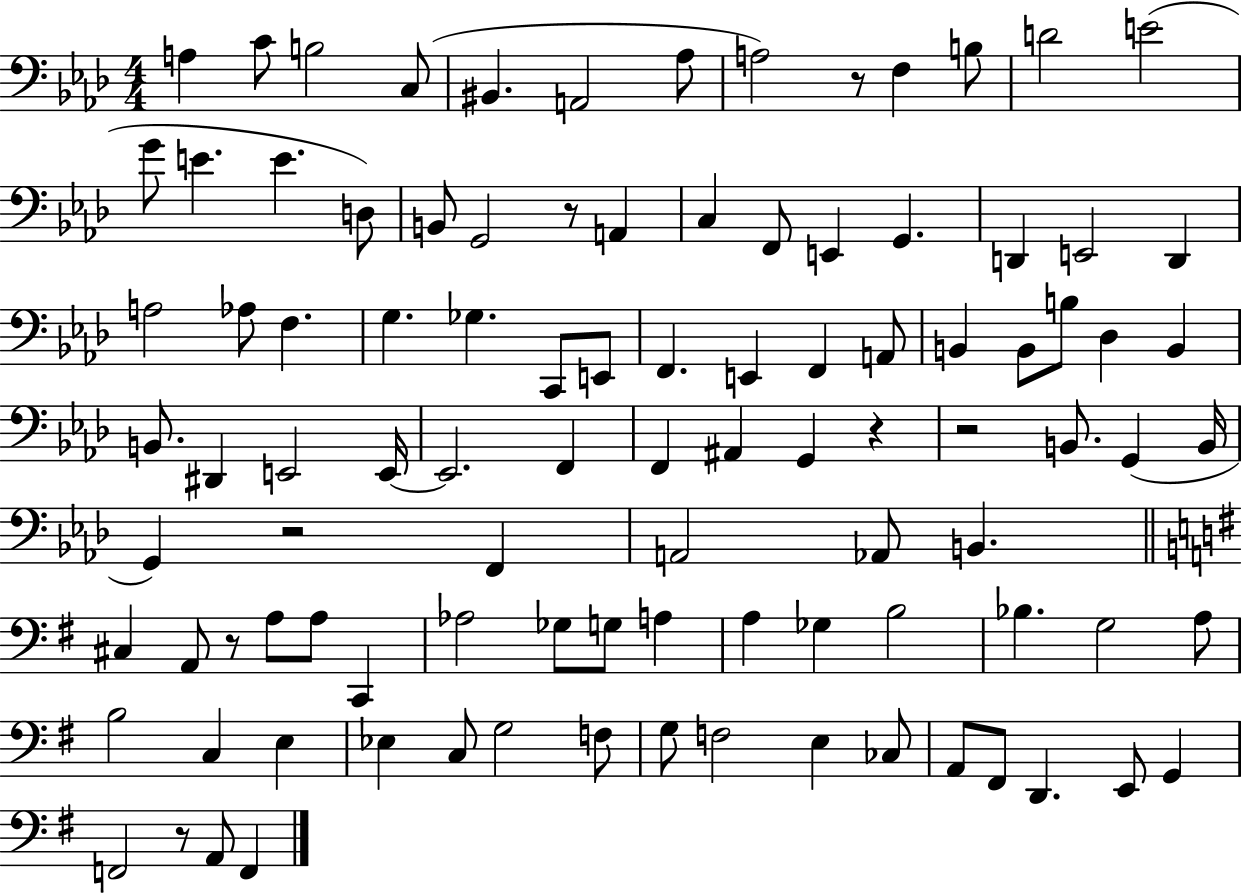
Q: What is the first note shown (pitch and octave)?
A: A3